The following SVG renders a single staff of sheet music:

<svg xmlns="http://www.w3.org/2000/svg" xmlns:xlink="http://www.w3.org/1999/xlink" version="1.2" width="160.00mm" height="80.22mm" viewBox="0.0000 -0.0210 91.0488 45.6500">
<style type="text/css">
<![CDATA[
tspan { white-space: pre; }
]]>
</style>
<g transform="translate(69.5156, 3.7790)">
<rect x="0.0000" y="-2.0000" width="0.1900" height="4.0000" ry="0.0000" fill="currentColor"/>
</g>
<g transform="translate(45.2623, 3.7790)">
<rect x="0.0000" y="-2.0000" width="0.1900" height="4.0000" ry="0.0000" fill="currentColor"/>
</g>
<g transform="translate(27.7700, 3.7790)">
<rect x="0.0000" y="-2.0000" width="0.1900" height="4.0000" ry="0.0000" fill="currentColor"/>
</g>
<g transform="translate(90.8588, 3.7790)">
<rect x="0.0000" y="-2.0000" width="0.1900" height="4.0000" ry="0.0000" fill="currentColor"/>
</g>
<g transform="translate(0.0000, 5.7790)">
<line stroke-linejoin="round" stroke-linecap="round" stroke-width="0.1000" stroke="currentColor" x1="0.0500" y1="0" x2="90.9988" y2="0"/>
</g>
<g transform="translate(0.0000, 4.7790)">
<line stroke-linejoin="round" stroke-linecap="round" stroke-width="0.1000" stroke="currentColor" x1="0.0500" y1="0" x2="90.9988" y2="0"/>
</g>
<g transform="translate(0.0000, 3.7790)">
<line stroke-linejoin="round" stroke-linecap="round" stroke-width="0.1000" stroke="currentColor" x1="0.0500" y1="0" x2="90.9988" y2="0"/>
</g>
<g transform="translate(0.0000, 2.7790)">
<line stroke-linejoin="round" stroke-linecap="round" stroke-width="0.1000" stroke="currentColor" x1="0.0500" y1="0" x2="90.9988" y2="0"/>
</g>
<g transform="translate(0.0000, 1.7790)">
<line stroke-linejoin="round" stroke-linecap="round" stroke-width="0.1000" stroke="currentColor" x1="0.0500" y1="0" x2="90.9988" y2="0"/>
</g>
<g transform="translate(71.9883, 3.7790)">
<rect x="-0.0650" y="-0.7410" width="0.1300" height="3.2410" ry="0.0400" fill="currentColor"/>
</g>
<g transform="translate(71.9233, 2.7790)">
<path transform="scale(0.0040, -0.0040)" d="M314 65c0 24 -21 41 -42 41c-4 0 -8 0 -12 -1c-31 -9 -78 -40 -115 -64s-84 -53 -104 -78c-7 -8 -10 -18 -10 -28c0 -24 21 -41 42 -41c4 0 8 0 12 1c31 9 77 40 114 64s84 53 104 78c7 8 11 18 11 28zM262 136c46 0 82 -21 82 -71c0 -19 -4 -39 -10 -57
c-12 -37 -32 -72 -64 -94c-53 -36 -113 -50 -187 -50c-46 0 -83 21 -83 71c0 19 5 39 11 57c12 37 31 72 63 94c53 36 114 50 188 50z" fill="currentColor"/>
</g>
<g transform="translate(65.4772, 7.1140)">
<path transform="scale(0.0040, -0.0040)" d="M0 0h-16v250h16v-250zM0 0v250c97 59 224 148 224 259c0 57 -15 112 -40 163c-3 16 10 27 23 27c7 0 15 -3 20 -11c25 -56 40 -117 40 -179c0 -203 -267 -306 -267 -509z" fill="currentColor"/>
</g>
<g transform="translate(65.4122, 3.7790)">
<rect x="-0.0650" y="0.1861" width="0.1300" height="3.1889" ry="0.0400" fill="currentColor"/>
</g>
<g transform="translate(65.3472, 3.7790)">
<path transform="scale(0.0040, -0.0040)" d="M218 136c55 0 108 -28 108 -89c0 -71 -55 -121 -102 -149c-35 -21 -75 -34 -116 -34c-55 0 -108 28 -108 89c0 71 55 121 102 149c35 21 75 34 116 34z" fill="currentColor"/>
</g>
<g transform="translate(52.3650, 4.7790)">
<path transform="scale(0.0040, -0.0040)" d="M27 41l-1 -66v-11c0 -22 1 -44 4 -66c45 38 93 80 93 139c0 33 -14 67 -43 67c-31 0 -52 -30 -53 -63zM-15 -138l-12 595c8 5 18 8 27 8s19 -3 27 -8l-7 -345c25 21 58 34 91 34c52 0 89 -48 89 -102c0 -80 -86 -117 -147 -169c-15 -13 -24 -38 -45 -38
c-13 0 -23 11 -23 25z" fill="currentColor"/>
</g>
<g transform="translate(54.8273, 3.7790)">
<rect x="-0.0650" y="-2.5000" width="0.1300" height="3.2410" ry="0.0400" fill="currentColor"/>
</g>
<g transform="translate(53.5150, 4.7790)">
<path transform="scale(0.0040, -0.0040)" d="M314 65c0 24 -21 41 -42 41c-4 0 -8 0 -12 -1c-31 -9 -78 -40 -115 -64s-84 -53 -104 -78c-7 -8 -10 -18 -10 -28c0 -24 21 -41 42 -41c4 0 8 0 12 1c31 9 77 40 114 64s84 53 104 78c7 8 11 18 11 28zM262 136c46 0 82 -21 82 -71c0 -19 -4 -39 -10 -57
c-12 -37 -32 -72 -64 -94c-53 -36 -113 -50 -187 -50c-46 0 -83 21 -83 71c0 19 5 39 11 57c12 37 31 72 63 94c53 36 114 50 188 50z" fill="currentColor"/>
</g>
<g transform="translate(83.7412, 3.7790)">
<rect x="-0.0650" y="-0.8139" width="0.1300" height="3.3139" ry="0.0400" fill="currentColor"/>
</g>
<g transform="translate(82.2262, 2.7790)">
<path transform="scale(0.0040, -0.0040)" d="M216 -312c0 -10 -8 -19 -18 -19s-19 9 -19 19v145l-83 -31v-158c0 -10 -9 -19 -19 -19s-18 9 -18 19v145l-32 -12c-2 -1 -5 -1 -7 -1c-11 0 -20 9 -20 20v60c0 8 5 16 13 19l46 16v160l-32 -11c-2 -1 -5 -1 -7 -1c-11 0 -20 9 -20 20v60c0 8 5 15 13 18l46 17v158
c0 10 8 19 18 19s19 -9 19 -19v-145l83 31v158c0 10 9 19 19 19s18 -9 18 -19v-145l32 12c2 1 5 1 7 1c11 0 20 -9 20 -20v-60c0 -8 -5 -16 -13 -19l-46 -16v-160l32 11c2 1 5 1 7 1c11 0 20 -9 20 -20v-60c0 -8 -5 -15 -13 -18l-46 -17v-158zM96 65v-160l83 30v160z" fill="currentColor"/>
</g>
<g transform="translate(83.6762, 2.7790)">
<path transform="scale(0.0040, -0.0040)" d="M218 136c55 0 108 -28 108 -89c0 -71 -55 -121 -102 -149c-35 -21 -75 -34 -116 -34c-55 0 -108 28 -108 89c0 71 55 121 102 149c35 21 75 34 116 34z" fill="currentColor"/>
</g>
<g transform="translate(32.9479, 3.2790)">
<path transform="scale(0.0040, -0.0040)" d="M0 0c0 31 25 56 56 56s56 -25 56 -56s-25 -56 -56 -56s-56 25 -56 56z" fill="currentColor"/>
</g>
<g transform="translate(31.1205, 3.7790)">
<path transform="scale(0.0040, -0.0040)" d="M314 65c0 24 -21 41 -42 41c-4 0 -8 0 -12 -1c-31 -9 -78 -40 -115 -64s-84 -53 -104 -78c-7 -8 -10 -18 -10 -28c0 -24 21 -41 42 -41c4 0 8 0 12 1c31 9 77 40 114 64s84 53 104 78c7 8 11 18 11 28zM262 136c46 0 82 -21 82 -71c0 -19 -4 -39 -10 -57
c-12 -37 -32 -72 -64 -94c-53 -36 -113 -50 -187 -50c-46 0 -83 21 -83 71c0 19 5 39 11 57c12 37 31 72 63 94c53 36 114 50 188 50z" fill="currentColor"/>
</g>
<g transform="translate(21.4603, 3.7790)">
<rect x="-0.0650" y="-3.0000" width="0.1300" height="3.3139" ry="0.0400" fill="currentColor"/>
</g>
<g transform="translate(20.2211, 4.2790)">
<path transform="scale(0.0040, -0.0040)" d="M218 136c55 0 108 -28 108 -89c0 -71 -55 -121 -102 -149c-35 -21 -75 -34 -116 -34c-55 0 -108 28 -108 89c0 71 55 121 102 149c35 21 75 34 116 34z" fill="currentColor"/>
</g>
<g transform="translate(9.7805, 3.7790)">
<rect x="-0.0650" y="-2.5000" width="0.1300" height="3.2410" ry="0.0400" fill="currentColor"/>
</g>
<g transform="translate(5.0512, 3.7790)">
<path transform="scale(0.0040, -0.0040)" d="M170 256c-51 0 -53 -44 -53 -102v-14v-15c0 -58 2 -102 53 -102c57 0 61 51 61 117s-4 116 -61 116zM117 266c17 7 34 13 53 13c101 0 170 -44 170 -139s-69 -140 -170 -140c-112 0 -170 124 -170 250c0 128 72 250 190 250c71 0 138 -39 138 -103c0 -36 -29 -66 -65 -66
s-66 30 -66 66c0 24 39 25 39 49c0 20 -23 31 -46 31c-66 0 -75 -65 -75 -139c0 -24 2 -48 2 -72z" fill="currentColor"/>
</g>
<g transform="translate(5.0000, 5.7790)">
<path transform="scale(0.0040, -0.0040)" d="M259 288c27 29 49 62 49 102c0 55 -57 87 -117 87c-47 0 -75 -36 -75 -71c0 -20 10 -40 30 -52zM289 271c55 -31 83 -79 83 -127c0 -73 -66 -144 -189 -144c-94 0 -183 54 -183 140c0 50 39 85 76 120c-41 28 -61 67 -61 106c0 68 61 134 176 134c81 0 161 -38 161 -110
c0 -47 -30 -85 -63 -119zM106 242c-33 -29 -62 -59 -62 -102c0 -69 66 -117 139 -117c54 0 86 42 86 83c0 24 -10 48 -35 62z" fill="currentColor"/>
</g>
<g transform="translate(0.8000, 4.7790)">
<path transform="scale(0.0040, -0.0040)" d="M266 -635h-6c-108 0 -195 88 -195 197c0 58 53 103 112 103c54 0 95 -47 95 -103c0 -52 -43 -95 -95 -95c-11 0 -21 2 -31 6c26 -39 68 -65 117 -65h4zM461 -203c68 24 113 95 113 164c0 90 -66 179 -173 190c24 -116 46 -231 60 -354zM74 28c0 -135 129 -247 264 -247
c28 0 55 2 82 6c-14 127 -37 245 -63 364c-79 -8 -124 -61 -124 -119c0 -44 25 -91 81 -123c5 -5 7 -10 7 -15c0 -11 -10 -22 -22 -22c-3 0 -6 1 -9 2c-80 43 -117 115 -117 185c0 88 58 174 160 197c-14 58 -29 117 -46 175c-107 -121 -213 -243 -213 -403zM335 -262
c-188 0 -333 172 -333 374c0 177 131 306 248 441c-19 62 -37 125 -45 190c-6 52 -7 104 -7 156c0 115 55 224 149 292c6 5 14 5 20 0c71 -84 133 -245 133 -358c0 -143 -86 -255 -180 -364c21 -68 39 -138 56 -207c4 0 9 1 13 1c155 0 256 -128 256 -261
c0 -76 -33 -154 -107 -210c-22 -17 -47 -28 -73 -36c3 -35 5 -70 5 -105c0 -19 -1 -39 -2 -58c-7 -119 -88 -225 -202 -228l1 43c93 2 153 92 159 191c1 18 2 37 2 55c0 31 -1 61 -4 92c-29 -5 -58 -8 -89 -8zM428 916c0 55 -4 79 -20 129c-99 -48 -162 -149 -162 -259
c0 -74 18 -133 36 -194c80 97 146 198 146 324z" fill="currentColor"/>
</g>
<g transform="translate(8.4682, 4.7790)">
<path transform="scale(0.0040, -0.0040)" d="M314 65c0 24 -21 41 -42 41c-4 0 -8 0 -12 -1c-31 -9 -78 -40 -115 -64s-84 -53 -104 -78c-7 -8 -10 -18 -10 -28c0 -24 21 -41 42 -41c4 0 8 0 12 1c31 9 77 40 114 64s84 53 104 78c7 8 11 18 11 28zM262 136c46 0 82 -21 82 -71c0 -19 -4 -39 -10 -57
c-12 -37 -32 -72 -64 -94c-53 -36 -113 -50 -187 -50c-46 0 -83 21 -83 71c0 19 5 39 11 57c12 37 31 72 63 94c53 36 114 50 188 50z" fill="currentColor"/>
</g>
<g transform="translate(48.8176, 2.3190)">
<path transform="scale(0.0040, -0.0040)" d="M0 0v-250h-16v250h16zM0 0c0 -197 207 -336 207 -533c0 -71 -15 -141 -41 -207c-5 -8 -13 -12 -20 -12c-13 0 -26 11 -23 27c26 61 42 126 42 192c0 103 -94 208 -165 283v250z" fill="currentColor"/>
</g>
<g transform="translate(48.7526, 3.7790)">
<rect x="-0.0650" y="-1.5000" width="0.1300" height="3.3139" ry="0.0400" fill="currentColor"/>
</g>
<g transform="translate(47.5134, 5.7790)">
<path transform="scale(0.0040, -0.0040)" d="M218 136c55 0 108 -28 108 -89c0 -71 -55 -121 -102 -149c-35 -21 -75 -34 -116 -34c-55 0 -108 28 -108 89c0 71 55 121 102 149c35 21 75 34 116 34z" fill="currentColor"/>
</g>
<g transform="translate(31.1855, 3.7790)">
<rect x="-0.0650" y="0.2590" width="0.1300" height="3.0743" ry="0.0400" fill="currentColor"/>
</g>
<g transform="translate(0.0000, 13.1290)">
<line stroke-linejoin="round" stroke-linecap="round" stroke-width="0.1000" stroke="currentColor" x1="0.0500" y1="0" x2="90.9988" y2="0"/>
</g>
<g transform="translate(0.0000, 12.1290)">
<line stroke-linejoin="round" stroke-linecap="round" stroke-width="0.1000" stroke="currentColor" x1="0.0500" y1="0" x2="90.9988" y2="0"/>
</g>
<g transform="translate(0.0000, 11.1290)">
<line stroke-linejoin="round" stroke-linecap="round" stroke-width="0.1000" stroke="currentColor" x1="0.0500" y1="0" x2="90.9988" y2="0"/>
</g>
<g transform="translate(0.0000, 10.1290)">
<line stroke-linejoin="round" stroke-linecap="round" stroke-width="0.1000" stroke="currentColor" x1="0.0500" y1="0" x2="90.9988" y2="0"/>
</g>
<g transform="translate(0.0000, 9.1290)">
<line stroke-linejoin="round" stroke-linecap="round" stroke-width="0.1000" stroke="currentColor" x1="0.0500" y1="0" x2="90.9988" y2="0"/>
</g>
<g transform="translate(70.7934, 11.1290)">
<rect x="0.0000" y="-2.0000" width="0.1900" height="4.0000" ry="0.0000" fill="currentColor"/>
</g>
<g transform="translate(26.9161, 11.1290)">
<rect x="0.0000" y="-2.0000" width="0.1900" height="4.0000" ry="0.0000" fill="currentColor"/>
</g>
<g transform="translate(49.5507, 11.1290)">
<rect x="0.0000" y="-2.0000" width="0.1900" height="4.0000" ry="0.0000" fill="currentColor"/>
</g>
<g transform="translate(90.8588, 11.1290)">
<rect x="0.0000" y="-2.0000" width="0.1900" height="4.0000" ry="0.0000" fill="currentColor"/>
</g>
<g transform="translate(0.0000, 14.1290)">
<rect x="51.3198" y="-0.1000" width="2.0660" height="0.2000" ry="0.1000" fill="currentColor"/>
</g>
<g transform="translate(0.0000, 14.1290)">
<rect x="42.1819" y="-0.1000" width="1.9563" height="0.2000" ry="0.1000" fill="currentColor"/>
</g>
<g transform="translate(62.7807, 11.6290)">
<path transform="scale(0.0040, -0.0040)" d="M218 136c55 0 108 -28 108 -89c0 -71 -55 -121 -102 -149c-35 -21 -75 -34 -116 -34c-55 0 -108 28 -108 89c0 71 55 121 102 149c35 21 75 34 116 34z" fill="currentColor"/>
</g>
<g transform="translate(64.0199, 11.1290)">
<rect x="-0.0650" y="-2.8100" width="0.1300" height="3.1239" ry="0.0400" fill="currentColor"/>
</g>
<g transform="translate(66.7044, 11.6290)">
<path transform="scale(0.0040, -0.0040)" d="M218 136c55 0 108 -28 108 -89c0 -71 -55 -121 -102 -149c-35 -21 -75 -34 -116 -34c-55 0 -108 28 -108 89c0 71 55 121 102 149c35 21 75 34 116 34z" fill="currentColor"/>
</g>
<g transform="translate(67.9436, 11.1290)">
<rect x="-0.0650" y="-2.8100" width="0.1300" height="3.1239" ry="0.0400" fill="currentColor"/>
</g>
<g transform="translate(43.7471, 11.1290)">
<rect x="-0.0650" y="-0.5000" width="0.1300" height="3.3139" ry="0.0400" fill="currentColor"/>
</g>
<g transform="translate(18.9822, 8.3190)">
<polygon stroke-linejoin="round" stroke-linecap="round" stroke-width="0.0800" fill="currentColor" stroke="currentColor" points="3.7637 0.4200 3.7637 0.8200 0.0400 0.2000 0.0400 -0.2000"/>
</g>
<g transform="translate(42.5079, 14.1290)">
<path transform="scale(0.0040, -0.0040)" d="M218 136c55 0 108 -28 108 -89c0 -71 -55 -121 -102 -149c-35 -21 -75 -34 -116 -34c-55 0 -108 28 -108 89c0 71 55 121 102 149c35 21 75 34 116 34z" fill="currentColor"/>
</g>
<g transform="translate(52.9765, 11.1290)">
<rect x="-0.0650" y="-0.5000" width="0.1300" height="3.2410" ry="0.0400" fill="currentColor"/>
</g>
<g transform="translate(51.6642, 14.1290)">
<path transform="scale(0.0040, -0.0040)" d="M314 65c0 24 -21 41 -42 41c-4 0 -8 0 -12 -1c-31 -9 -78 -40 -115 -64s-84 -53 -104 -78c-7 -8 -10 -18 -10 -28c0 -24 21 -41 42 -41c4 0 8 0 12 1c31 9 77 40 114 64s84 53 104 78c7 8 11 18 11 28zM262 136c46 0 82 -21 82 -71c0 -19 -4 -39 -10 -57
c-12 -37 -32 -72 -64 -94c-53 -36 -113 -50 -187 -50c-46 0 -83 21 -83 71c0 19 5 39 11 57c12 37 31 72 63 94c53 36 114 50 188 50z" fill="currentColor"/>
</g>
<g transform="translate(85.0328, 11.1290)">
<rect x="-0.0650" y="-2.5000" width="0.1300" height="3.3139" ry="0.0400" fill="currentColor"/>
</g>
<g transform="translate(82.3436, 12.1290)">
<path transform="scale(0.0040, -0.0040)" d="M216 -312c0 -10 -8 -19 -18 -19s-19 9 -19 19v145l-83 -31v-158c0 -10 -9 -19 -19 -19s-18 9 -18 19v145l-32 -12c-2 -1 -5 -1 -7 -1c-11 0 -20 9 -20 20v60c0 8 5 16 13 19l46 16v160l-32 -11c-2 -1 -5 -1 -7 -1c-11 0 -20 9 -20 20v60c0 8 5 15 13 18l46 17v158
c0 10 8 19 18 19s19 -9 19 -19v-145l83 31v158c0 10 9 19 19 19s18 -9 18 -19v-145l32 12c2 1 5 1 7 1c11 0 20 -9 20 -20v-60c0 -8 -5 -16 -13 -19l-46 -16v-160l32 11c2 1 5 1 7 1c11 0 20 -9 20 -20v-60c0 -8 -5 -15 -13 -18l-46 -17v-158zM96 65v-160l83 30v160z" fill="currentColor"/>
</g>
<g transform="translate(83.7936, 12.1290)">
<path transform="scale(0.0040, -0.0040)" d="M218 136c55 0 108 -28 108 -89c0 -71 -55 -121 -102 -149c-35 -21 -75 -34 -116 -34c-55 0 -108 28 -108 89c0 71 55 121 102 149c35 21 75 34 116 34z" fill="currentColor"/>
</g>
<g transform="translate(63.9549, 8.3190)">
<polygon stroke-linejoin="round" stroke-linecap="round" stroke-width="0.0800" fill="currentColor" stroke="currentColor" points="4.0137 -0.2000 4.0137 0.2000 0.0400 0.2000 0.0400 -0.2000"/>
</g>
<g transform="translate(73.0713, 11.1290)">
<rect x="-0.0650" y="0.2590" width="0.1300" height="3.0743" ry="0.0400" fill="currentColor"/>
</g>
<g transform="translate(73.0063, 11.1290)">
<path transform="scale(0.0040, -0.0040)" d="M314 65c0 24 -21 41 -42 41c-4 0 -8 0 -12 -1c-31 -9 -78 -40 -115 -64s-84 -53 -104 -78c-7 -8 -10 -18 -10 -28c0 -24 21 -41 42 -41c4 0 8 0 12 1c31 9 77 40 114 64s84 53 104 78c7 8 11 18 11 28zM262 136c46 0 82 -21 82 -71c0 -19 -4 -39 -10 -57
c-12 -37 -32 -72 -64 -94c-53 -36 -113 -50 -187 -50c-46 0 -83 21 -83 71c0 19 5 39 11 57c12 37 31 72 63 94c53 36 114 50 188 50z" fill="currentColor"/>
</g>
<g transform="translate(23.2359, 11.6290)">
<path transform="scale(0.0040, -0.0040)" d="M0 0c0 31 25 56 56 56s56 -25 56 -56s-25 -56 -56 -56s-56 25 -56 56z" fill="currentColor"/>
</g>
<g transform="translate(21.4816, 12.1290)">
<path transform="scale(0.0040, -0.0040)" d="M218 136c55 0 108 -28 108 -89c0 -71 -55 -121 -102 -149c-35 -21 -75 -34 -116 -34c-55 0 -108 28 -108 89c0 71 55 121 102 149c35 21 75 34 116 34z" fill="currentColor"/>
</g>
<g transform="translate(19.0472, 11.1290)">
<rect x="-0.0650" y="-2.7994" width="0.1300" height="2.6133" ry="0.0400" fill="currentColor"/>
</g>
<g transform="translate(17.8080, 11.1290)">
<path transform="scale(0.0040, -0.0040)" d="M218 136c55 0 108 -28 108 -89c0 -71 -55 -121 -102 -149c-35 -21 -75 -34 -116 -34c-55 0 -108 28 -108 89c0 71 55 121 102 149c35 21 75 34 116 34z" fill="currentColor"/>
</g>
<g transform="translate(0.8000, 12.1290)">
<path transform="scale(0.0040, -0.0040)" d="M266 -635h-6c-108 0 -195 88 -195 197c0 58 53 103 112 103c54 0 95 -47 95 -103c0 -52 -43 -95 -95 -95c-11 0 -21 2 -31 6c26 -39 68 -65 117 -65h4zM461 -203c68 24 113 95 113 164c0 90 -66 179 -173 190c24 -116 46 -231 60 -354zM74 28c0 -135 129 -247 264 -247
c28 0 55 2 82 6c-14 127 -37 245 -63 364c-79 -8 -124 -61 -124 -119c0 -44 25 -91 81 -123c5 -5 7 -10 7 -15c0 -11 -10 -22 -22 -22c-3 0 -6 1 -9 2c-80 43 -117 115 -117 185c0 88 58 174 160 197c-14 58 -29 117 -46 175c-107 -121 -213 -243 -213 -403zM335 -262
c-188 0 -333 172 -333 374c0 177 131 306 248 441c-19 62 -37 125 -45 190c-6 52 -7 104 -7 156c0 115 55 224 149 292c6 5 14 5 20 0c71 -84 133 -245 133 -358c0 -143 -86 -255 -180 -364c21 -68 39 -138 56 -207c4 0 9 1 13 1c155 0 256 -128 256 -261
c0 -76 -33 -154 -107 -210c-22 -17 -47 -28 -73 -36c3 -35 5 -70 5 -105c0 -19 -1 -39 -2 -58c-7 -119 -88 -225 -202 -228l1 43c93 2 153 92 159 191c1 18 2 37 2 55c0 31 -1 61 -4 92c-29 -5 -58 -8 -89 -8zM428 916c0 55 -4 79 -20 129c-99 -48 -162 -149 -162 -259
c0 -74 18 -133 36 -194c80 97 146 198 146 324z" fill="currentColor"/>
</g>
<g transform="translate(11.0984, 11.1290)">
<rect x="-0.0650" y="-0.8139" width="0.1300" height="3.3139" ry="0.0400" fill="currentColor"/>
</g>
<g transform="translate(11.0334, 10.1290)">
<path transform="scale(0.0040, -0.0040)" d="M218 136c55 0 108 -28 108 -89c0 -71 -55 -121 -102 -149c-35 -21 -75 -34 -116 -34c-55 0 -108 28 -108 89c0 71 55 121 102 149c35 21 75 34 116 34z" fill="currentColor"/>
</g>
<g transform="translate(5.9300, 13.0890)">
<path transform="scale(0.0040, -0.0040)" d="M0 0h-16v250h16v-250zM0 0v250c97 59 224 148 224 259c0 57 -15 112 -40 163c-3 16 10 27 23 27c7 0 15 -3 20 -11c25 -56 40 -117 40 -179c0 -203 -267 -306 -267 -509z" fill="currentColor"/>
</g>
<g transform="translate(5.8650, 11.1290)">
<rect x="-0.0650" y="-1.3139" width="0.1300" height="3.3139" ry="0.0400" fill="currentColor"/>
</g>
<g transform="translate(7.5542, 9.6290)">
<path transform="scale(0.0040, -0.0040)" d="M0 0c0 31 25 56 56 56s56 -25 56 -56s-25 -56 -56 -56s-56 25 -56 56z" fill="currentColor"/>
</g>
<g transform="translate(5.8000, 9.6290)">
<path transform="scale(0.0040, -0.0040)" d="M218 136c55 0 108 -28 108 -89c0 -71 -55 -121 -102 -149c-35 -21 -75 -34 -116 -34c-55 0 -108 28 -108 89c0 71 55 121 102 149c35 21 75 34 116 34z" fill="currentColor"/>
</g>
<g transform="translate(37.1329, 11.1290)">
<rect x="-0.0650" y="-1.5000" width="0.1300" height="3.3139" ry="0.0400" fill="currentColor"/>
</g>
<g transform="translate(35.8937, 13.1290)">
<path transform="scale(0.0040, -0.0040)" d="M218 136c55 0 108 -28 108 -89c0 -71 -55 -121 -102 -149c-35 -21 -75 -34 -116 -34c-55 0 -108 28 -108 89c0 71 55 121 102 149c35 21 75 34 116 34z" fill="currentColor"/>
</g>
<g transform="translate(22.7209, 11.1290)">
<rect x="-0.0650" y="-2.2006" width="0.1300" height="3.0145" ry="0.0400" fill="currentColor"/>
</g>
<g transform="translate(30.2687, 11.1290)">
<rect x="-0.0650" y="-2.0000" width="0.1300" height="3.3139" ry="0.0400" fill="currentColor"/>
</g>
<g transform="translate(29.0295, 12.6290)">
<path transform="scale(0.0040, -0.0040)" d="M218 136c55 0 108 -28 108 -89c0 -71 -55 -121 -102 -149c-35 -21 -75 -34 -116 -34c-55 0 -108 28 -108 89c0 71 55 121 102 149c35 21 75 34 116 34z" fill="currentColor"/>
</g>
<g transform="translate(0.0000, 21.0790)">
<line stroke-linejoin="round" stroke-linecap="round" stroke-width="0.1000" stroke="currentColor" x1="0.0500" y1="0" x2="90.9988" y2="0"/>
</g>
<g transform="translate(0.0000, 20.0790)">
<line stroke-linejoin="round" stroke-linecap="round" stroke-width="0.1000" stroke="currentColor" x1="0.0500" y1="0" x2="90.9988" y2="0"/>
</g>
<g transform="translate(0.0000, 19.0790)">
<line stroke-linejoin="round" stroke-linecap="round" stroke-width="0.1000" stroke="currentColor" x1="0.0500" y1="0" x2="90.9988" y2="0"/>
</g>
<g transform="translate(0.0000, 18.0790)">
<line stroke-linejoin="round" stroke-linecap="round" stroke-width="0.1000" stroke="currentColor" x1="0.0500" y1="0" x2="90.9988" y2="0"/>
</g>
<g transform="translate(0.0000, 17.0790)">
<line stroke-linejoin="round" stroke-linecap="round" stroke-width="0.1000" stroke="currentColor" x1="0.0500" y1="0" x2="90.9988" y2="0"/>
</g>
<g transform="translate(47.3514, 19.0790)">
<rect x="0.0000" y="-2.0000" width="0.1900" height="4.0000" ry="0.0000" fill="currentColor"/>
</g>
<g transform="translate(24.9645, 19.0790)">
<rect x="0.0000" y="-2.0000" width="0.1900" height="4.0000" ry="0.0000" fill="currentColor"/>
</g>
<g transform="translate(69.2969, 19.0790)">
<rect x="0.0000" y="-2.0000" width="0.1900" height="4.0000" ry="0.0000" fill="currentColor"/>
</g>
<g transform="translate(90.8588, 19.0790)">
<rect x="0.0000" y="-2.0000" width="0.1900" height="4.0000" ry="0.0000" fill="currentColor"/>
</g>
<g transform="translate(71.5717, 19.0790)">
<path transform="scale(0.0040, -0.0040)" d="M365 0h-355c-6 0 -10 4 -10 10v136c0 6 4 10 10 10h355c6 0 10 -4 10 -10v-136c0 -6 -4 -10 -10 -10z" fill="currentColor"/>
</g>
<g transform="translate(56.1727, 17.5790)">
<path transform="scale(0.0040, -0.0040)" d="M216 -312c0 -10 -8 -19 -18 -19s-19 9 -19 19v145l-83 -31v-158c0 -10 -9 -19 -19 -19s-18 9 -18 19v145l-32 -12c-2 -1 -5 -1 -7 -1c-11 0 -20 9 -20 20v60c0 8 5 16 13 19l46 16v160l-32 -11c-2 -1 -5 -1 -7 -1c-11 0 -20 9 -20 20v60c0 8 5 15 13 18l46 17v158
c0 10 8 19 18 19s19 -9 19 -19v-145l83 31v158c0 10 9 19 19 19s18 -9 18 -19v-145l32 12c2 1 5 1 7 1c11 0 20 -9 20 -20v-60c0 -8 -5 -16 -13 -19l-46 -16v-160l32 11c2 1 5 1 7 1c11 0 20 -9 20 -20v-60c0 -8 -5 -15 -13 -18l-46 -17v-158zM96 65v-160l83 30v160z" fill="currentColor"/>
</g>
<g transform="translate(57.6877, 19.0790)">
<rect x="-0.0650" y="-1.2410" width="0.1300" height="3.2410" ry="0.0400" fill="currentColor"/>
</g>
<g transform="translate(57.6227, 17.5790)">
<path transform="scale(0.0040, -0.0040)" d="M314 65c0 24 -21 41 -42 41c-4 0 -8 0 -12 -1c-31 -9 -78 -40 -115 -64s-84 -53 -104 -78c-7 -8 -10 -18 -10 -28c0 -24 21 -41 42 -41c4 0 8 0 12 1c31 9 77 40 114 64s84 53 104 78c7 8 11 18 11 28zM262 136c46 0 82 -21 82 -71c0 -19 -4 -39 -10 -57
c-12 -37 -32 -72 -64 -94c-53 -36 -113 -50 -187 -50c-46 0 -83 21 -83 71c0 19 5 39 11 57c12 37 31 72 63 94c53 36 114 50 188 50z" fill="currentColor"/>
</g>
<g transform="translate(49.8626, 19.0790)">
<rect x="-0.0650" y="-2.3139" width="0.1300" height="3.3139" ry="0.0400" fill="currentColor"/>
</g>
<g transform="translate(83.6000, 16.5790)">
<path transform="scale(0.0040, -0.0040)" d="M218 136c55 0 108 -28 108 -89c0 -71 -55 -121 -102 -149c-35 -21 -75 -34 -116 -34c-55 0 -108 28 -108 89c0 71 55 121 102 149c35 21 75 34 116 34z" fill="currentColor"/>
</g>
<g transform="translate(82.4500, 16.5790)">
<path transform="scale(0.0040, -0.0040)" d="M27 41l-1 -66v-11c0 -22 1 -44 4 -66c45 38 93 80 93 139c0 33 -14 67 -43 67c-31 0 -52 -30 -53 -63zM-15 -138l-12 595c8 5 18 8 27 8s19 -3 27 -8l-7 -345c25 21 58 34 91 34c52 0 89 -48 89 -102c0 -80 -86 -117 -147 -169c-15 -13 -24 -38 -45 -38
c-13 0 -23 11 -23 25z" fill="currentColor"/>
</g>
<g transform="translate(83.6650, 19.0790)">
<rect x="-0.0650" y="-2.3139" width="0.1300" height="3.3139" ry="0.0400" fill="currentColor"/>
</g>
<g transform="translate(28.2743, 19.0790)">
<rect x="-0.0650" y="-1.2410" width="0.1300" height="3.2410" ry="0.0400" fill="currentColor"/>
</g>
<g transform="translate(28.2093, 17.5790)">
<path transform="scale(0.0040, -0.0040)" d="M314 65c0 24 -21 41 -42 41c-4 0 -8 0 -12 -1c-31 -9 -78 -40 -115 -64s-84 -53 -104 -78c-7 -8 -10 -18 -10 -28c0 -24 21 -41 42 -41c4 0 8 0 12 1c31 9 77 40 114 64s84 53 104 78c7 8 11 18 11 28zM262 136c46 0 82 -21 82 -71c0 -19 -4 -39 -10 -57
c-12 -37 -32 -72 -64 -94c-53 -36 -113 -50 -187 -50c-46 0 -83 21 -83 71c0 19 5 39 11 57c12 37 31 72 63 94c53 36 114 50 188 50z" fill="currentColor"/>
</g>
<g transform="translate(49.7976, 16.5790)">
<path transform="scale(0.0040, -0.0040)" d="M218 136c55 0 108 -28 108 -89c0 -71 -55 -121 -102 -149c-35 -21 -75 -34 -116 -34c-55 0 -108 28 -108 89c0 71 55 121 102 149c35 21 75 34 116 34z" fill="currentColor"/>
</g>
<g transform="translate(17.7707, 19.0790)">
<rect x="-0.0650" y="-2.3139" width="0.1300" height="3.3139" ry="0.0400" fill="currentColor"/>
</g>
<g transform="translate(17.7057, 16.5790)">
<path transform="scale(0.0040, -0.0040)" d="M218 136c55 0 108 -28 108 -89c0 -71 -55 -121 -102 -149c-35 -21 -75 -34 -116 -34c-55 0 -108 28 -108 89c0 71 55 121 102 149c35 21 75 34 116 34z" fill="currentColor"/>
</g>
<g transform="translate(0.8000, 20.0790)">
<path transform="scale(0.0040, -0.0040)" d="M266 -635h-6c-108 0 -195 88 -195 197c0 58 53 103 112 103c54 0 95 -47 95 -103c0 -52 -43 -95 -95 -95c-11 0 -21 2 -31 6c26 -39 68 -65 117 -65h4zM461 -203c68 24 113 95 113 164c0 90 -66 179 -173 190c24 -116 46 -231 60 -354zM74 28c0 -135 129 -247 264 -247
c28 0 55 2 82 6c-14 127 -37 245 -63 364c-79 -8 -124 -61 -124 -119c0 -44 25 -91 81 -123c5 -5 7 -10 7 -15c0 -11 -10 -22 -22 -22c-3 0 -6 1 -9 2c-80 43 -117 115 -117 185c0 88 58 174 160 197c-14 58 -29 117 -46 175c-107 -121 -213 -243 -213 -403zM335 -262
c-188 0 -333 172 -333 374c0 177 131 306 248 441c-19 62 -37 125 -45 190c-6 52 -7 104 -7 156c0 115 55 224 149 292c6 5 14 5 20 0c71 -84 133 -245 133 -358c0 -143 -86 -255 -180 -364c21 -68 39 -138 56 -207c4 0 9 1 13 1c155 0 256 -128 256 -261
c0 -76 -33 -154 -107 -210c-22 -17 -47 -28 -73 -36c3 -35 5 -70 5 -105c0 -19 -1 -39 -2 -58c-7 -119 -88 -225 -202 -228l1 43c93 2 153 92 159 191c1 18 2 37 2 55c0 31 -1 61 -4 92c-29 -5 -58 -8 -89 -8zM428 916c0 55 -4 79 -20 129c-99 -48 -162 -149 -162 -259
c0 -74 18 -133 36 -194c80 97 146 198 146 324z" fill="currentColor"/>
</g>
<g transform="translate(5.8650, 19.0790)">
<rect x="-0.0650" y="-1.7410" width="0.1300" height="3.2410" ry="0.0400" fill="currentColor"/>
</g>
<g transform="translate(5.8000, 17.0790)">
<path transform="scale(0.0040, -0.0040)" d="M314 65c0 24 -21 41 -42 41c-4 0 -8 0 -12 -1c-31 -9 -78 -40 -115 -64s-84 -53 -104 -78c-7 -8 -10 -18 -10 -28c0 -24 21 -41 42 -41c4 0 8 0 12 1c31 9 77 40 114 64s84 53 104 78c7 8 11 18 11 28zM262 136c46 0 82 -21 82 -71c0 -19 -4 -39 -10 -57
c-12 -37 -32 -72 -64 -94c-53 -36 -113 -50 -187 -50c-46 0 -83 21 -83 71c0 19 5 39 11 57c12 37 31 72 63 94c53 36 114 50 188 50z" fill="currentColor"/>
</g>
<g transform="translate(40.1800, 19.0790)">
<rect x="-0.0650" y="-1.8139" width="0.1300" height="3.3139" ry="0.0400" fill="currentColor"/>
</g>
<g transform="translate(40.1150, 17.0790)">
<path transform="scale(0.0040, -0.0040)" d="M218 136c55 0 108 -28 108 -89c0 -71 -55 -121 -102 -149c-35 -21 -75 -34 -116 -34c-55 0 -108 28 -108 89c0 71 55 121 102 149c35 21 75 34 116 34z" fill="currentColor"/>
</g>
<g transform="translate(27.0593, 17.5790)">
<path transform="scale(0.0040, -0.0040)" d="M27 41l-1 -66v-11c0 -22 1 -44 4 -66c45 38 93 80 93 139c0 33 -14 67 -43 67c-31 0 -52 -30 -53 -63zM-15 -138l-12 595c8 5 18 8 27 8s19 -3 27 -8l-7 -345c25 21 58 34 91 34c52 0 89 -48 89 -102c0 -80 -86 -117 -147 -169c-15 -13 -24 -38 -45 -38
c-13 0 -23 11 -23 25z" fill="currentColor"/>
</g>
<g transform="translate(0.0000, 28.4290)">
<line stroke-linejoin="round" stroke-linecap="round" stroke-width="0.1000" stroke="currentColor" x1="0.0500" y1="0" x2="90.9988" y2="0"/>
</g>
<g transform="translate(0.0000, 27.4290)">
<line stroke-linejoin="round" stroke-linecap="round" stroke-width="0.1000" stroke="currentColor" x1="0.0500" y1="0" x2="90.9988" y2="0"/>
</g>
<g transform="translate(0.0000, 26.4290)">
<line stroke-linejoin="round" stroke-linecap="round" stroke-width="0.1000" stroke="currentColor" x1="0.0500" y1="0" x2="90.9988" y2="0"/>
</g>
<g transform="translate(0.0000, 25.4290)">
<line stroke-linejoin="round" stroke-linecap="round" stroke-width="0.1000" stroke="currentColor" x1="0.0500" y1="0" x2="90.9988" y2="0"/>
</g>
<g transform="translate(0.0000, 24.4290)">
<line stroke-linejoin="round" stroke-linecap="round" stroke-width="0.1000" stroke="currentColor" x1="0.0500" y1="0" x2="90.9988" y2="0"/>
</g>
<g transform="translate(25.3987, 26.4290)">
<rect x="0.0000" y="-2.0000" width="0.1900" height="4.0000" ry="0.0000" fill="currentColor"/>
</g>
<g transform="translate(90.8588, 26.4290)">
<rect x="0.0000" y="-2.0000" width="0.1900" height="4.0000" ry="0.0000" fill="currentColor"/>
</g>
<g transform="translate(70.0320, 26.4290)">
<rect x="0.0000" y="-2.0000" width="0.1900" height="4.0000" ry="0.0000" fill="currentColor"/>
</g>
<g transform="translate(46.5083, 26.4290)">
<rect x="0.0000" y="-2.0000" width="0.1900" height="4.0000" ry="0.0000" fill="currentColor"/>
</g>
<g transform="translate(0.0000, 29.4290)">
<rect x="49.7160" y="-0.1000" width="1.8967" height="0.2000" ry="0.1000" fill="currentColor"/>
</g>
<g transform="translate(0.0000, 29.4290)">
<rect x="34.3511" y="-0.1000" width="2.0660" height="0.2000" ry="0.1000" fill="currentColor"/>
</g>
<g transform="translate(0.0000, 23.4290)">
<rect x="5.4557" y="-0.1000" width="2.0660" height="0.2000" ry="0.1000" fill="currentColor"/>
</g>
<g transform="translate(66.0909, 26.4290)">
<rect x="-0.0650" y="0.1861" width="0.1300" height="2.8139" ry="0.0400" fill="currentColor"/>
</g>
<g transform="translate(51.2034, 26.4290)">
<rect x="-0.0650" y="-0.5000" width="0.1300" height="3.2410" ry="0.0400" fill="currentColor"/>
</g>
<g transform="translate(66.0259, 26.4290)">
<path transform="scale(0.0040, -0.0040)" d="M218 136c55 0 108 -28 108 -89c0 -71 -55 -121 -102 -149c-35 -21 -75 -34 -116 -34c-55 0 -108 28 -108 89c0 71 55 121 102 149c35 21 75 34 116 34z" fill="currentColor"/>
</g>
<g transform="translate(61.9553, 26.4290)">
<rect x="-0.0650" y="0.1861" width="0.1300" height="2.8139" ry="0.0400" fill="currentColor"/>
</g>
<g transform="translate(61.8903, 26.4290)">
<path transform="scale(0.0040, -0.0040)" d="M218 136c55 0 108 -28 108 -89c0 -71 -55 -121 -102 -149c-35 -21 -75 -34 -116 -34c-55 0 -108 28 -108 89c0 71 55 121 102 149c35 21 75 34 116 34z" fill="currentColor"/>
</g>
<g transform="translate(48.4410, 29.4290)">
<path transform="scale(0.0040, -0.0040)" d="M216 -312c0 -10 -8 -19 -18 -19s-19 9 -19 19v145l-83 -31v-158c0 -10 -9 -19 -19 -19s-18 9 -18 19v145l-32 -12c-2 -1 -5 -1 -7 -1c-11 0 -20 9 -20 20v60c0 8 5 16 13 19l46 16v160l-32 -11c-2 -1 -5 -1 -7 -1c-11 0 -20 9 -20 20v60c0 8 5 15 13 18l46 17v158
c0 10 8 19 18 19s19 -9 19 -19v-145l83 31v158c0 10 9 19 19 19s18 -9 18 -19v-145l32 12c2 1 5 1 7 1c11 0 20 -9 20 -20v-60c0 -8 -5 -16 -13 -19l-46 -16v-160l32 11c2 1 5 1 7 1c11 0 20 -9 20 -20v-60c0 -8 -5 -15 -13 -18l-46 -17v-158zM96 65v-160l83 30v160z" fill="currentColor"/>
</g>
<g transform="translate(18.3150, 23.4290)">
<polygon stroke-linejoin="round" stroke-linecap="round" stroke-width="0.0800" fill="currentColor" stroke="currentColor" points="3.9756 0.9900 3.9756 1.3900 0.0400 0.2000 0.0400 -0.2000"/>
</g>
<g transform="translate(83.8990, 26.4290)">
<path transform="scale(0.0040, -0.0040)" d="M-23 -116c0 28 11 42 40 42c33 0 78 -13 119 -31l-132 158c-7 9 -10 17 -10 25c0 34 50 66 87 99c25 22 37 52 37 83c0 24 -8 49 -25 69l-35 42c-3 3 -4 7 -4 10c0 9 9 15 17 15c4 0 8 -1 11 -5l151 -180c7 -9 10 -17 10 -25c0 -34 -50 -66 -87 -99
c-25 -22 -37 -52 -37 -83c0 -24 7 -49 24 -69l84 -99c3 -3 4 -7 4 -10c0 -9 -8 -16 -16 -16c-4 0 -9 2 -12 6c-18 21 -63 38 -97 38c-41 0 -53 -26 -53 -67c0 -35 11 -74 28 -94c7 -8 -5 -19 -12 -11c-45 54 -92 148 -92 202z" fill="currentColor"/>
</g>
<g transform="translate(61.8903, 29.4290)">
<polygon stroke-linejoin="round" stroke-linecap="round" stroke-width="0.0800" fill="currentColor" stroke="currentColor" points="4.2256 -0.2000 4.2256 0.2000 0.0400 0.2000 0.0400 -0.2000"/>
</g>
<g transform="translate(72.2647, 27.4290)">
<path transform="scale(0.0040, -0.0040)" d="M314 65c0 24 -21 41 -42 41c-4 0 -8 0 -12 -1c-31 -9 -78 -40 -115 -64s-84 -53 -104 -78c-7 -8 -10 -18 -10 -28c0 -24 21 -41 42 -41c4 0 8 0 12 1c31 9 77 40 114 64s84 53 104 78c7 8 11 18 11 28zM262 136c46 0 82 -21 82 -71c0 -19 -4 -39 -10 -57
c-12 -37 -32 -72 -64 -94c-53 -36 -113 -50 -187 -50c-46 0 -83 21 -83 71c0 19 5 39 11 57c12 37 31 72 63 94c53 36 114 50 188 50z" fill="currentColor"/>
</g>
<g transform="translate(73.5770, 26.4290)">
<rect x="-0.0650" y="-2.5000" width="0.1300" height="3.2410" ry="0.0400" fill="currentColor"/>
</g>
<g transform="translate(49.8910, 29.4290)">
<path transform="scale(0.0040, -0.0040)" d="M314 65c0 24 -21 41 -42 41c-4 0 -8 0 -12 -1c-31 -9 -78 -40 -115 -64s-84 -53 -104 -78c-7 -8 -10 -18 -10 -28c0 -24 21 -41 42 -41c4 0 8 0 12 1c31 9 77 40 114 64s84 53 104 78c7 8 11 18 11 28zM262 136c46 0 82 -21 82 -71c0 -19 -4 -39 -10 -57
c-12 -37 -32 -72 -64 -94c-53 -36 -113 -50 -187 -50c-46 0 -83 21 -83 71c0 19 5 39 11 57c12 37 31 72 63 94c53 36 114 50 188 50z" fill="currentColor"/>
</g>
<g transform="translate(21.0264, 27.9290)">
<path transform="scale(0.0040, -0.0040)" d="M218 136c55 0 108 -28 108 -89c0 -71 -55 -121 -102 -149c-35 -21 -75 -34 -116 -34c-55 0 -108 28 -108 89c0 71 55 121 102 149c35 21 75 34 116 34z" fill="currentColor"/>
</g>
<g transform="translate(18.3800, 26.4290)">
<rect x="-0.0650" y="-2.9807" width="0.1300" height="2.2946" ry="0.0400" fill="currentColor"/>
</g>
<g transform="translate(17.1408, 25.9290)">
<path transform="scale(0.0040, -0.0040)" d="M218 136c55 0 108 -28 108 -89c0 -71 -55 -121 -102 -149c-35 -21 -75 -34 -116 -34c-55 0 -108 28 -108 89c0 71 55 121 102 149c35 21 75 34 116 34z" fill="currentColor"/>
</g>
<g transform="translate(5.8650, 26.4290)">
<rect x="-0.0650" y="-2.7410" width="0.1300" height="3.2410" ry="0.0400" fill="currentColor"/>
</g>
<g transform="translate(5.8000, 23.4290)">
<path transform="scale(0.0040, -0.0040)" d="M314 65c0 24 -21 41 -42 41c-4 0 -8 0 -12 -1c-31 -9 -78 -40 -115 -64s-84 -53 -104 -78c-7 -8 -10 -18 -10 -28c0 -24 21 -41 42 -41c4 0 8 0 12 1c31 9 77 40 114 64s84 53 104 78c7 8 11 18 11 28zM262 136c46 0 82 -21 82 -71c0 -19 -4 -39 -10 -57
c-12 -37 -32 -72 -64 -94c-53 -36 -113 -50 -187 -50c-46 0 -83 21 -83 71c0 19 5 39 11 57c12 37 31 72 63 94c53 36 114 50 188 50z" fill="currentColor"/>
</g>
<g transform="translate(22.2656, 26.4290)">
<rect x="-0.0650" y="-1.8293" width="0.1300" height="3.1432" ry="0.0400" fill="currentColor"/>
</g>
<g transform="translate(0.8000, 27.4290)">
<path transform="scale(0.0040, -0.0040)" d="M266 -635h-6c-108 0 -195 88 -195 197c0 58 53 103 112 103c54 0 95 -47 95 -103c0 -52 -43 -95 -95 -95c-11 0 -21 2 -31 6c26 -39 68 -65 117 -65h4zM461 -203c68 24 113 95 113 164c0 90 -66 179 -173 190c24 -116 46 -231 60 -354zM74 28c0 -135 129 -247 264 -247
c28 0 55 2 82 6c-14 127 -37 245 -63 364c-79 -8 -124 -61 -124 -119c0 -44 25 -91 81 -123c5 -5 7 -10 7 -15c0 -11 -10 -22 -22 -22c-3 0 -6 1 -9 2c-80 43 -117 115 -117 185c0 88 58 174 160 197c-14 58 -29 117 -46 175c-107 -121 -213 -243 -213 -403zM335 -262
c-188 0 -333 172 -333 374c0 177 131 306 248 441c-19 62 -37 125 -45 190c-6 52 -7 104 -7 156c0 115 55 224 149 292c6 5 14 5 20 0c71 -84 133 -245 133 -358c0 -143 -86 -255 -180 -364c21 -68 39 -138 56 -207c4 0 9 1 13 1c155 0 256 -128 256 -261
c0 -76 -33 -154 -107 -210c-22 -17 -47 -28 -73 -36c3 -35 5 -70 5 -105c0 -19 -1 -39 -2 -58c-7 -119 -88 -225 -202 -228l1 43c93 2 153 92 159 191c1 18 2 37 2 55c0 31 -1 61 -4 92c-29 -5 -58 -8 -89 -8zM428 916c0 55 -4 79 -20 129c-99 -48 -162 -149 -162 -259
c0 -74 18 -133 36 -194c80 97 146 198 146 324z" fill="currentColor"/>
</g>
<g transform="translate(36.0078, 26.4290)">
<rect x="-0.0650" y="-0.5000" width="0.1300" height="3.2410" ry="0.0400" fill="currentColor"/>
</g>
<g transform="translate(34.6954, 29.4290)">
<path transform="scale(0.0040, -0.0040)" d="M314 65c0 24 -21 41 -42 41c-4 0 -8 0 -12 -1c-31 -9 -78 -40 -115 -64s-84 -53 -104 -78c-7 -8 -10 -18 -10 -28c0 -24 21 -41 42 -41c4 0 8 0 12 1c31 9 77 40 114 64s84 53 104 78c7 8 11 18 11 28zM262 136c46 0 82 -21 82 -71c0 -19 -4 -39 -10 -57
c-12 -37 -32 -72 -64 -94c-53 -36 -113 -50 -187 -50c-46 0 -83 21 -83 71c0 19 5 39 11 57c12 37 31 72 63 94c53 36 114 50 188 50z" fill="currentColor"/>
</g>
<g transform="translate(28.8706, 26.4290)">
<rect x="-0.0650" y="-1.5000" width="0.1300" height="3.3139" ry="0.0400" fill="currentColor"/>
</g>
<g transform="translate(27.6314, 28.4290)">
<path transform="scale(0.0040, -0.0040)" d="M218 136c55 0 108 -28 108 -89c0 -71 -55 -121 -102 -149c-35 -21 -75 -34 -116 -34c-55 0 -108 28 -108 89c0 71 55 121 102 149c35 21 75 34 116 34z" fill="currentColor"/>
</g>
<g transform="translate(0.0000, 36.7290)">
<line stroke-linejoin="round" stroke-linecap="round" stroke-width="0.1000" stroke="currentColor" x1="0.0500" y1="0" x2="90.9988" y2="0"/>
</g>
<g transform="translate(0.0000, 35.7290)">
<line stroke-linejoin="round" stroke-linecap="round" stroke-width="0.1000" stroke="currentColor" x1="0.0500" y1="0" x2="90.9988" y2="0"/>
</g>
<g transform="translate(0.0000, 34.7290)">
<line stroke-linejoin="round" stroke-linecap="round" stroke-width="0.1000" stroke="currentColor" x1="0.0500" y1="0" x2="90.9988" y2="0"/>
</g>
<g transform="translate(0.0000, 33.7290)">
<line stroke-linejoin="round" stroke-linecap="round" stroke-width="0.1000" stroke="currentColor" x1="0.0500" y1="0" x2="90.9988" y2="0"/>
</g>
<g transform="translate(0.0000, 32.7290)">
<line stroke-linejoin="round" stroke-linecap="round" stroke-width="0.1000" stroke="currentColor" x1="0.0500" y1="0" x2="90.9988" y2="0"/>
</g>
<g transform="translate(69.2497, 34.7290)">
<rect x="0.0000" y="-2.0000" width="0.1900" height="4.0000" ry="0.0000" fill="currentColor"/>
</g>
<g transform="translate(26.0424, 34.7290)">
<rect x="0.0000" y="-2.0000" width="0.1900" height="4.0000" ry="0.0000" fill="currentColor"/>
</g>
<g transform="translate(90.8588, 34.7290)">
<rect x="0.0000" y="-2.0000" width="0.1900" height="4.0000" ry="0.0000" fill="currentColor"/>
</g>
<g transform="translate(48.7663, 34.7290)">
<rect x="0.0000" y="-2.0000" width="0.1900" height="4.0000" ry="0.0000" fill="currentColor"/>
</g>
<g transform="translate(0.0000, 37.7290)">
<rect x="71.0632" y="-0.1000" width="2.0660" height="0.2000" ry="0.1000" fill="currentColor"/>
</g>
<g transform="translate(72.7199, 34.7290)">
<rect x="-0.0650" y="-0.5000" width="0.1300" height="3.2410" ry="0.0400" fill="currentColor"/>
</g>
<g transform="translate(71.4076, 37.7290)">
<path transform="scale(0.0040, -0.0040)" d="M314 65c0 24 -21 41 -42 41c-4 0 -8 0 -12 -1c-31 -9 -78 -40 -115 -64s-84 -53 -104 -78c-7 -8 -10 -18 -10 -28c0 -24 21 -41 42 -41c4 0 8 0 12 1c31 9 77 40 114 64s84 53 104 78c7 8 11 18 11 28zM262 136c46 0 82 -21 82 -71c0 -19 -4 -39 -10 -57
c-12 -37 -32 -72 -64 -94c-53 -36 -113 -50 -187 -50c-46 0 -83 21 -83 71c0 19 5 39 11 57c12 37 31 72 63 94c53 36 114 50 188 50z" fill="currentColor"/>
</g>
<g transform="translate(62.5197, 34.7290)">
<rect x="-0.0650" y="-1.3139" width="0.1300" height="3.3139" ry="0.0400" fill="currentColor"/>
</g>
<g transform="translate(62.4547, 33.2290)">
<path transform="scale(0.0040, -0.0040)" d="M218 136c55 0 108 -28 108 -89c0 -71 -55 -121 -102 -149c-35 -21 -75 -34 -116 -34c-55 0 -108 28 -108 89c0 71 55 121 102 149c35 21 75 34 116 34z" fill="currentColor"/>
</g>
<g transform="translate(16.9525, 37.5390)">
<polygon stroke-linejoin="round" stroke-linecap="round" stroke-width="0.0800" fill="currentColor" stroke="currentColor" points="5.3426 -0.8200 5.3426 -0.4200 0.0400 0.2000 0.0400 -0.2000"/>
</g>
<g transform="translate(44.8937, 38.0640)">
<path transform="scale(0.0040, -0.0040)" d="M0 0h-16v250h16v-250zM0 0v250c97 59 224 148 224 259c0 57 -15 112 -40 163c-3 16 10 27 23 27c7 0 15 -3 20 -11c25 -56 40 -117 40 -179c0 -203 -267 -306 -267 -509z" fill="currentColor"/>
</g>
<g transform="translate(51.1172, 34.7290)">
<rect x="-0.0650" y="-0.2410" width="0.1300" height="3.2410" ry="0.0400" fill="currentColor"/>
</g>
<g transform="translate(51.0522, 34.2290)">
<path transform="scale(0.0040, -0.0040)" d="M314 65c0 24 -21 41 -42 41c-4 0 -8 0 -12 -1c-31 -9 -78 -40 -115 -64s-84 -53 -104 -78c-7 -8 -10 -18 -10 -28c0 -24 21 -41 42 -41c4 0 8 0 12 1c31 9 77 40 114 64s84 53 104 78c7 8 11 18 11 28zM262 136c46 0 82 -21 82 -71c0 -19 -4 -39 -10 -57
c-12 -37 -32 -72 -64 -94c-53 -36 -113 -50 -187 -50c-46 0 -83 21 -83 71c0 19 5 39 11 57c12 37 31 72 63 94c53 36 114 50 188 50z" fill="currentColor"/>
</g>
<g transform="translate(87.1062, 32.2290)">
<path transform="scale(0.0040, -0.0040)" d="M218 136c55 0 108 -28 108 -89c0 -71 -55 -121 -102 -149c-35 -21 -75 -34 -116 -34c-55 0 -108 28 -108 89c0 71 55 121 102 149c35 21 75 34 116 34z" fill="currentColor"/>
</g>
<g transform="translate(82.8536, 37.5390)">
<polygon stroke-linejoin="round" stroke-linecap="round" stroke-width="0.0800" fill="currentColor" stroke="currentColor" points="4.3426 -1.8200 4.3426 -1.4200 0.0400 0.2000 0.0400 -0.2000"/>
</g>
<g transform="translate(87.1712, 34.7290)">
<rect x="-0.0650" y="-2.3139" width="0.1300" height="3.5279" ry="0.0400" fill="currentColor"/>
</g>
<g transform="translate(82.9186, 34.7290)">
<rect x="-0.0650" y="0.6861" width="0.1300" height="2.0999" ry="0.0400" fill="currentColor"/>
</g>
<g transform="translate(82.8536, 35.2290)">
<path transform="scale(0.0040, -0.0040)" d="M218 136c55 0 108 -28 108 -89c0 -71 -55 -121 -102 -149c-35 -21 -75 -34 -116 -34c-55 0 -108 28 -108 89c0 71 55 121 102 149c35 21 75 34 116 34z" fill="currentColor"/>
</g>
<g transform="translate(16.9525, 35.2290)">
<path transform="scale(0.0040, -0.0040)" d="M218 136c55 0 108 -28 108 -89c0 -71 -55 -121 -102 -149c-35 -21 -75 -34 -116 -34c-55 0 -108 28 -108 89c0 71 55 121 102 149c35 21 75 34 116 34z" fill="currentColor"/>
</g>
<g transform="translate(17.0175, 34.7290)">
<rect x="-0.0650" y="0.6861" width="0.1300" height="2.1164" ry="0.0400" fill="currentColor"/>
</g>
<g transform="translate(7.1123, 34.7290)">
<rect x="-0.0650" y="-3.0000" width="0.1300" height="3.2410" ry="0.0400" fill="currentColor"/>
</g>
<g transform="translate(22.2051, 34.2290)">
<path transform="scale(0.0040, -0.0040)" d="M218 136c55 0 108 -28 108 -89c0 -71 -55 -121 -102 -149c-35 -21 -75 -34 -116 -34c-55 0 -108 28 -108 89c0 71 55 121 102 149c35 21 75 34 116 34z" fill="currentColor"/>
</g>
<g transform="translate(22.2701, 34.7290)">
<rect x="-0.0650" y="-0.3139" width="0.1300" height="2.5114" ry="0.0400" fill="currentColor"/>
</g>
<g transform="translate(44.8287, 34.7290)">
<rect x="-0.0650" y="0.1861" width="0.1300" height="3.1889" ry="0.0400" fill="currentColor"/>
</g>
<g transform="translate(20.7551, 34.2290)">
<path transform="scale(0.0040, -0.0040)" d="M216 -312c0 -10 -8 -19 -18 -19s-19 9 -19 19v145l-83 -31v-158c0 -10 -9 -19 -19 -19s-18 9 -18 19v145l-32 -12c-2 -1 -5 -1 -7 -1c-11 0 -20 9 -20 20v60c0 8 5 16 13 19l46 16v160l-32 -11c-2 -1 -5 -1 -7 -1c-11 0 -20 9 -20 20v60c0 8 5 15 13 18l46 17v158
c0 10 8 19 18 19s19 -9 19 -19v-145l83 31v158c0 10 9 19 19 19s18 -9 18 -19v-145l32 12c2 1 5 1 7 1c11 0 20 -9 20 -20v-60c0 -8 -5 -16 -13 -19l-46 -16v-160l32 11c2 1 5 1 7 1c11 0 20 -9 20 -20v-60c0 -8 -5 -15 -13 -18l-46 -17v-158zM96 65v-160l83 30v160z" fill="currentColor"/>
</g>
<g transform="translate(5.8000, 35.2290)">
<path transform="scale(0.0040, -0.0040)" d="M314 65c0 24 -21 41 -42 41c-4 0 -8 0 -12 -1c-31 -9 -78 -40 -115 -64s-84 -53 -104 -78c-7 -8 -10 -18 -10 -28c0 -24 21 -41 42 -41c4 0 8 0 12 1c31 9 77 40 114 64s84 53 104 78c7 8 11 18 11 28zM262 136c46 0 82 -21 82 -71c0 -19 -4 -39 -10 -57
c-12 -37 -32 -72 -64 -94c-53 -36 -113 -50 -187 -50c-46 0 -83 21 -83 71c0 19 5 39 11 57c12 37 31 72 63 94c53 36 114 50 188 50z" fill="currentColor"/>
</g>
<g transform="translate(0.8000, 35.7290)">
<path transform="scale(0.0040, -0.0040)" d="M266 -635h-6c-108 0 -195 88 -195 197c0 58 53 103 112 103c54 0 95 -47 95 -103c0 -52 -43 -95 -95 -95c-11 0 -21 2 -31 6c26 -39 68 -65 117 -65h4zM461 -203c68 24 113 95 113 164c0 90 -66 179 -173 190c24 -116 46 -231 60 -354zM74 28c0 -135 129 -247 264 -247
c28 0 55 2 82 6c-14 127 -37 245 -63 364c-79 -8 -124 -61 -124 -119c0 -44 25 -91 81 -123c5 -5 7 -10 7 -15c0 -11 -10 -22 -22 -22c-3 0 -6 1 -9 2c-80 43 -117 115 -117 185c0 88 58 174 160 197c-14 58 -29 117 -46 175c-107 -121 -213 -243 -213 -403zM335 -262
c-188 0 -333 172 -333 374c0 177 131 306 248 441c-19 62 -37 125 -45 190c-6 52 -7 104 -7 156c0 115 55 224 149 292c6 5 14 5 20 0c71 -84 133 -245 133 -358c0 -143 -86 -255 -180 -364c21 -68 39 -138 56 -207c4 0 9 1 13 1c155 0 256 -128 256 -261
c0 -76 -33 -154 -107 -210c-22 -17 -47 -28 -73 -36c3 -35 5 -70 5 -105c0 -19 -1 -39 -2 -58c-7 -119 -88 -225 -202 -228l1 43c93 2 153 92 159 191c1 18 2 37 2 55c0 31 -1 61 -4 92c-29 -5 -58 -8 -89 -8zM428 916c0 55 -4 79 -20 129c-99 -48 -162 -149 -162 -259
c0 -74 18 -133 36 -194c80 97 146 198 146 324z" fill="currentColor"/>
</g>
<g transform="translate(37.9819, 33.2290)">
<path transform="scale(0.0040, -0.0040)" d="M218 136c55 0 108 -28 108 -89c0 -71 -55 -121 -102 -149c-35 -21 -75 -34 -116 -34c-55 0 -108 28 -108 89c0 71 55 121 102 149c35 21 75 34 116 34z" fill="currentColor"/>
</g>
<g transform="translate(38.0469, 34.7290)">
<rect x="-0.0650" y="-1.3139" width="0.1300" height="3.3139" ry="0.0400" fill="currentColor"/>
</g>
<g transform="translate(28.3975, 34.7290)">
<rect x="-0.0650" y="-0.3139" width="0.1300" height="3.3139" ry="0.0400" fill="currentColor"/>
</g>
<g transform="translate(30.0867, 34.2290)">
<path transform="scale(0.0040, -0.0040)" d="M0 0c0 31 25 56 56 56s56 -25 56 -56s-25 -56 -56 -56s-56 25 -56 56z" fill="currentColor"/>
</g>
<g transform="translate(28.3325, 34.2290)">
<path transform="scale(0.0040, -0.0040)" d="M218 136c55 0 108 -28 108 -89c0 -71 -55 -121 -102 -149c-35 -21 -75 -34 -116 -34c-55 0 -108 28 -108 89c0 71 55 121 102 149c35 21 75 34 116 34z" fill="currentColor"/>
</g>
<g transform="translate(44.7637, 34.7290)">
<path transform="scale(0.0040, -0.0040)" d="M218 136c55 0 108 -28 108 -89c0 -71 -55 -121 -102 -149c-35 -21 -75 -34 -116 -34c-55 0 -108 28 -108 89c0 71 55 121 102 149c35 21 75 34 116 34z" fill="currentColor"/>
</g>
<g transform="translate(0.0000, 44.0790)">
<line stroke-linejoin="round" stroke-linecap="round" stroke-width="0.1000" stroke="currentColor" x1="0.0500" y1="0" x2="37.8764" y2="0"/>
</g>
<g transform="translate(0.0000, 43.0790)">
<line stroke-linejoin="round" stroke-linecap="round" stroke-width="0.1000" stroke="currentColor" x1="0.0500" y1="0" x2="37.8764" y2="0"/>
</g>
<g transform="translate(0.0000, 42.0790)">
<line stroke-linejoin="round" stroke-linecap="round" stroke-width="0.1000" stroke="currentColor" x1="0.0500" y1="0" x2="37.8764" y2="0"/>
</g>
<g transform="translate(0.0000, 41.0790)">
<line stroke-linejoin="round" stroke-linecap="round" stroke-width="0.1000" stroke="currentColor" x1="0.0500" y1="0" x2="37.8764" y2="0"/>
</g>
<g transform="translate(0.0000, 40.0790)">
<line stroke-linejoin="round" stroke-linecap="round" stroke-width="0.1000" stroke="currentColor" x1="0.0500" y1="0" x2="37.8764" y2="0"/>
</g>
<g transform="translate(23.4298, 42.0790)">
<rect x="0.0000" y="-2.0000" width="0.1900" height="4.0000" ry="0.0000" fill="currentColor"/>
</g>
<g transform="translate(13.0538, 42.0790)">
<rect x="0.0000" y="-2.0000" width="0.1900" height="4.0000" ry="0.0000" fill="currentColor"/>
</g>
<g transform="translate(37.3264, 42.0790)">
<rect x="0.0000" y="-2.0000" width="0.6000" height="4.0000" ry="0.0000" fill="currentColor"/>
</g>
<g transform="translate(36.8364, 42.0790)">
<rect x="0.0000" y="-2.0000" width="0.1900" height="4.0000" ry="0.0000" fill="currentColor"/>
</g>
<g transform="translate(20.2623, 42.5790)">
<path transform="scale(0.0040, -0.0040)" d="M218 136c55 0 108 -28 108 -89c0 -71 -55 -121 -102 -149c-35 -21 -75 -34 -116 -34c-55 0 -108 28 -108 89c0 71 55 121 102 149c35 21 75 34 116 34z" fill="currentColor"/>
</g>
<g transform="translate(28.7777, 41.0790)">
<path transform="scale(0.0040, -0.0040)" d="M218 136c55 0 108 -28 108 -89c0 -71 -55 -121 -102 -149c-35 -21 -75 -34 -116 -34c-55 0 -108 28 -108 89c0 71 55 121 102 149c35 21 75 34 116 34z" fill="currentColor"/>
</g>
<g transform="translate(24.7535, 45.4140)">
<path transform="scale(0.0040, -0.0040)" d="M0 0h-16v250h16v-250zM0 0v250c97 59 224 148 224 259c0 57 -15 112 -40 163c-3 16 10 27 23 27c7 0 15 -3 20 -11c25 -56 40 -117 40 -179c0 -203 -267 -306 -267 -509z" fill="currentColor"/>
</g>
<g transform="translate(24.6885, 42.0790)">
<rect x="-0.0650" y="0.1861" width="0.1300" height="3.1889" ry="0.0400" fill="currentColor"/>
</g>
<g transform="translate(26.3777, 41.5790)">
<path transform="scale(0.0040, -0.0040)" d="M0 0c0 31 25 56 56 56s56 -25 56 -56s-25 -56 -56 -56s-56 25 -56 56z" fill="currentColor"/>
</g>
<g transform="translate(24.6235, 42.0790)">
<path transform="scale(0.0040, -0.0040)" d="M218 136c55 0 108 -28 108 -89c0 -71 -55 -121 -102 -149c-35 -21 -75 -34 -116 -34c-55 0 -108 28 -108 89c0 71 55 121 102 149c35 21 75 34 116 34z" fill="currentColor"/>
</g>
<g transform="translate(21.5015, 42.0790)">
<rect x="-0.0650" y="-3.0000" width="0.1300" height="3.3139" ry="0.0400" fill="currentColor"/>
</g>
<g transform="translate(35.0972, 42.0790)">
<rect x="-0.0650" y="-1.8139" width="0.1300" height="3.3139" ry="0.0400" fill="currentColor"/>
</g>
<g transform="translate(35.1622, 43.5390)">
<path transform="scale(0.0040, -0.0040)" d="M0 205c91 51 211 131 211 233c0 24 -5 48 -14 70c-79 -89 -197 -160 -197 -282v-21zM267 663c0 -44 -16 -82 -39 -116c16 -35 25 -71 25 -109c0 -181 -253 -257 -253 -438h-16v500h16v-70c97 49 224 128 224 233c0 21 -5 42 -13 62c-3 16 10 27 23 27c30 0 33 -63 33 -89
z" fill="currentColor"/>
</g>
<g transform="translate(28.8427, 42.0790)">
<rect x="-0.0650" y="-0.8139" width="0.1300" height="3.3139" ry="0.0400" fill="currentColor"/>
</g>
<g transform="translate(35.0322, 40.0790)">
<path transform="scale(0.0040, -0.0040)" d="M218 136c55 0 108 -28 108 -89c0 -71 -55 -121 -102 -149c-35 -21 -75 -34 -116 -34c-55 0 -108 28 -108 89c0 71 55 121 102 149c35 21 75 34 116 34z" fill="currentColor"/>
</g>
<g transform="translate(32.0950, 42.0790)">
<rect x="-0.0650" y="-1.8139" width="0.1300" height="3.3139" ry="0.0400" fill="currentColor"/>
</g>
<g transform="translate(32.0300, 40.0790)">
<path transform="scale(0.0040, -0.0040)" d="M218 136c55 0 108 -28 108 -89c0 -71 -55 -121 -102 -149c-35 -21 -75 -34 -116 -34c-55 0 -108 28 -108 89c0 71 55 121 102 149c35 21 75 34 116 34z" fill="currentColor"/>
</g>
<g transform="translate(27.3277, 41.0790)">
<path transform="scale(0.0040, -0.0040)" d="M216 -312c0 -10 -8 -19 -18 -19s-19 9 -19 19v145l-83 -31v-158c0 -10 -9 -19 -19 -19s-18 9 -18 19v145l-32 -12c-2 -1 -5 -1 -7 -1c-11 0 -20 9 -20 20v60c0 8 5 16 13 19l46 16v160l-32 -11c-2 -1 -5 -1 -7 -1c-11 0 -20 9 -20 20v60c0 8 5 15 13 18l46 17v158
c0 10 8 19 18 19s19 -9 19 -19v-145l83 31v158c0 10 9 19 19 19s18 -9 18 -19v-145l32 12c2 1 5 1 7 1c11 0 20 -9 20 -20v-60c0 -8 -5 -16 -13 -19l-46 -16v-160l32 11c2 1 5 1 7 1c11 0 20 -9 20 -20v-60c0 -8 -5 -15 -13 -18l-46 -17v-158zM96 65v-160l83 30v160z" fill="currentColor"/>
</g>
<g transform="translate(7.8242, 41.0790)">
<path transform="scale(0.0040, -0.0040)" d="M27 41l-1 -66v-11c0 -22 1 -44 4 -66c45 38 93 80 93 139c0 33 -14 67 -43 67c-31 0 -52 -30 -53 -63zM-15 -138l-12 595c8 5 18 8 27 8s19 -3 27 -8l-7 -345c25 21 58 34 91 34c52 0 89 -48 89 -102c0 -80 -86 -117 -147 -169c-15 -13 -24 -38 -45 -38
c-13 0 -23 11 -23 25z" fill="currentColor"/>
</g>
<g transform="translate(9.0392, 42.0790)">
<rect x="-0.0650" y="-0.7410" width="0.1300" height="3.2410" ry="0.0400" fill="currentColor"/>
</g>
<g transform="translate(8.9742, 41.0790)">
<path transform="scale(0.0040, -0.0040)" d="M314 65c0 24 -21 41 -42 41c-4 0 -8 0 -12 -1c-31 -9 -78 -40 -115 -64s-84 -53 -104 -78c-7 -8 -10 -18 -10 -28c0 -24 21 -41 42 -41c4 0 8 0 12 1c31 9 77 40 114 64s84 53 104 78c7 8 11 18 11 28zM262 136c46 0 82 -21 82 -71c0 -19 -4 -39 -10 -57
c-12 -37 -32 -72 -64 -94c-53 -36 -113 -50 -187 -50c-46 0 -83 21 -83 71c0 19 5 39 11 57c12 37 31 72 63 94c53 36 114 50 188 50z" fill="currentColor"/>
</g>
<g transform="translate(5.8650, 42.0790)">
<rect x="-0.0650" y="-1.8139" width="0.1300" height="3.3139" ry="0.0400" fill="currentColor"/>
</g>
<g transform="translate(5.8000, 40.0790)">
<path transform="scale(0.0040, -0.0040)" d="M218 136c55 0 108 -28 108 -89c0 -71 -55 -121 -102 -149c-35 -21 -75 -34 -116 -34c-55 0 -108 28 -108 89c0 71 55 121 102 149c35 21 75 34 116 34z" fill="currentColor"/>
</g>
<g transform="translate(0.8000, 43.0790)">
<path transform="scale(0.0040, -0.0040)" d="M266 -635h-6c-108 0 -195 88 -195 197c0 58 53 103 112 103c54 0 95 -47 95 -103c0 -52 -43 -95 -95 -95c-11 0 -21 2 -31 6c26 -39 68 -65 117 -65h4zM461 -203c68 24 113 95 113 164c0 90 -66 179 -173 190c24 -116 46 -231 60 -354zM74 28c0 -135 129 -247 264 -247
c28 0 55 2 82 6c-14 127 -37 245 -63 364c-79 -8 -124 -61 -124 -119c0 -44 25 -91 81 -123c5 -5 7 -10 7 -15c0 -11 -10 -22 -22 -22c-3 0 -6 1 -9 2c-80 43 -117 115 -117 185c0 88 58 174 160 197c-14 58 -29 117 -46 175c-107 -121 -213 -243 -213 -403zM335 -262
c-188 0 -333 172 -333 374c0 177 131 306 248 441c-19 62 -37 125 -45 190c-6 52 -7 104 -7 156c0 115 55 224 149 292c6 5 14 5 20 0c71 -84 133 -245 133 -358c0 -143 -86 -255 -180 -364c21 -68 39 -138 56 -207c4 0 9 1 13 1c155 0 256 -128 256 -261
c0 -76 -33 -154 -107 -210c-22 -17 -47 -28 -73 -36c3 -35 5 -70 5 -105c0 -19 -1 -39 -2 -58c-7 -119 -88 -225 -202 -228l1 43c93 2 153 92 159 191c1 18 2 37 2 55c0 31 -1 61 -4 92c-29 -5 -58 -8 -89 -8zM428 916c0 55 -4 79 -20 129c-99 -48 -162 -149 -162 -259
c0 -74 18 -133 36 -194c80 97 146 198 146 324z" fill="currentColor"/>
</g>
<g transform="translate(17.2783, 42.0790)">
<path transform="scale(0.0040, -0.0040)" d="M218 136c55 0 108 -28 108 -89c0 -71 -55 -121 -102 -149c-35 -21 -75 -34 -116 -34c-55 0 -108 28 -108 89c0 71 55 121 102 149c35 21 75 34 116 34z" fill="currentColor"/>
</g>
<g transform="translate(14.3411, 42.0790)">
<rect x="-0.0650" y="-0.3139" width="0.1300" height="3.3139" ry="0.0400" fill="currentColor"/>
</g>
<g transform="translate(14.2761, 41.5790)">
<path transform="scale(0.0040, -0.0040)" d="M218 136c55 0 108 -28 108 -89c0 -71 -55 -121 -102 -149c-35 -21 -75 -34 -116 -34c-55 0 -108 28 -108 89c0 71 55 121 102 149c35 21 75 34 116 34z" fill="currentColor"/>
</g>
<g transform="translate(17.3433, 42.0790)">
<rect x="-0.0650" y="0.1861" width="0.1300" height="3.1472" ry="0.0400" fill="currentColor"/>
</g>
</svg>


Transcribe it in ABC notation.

X:1
T:
M:6/8
L:1/8
K:C
G4 A2 | B6 | E _G4 B | d4 ^d2 |
e3/2 d2 B G3/2 | F2 E2 C2 | C4 A A | B4 ^G2 |
f4 g2 | _e4 f2 | g2 ^e4 | z4 _g2 |
a4 c F | E2 C4 | ^C4 B B | G4 z2 |
A4 A ^c | c3 e2 B | c4 e2 | C4 A g |
f2 _d4 | c2 B2 A2 | B3/2 ^d2 f2 f/2 |]